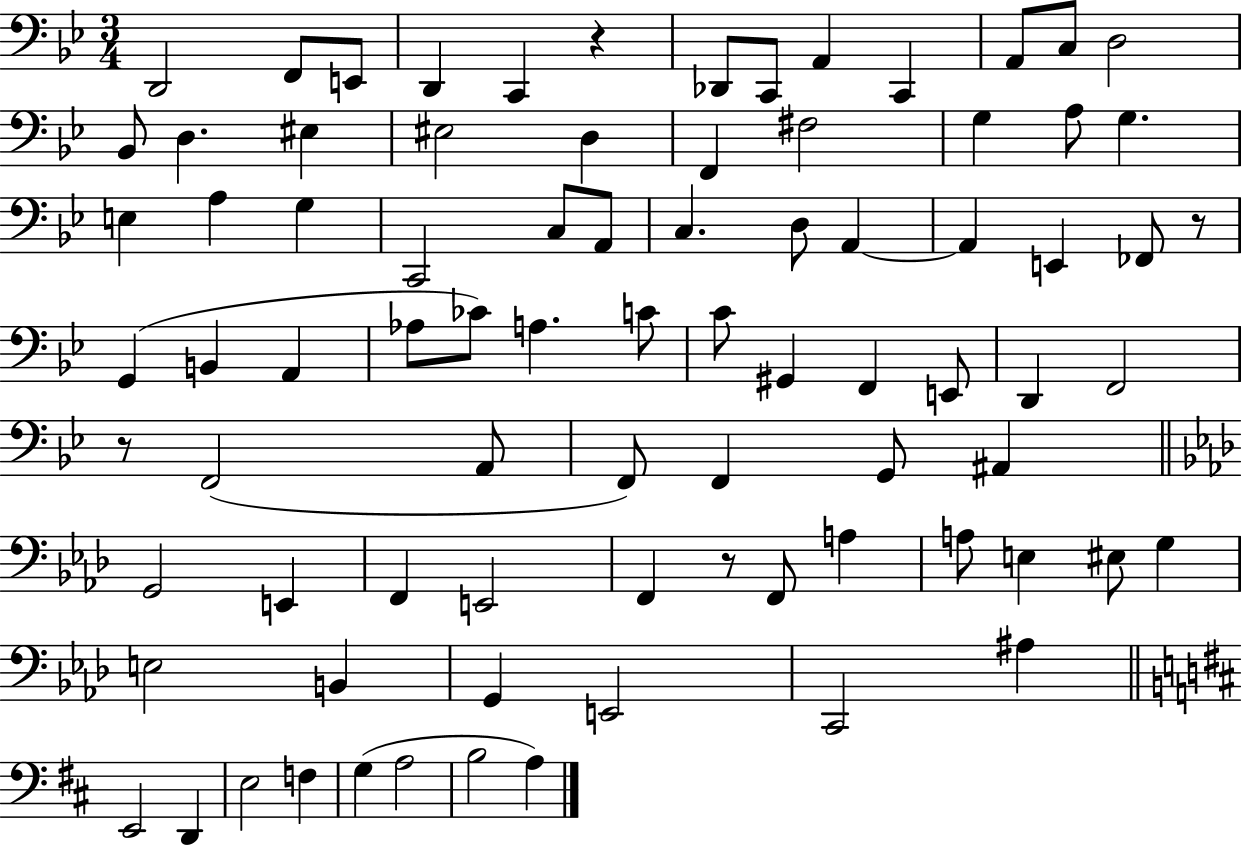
D2/h F2/e E2/e D2/q C2/q R/q Db2/e C2/e A2/q C2/q A2/e C3/e D3/h Bb2/e D3/q. E#3/q E#3/h D3/q F2/q F#3/h G3/q A3/e G3/q. E3/q A3/q G3/q C2/h C3/e A2/e C3/q. D3/e A2/q A2/q E2/q Fb2/e R/e G2/q B2/q A2/q Ab3/e Cb4/e A3/q. C4/e C4/e G#2/q F2/q E2/e D2/q F2/h R/e F2/h A2/e F2/e F2/q G2/e A#2/q G2/h E2/q F2/q E2/h F2/q R/e F2/e A3/q A3/e E3/q E#3/e G3/q E3/h B2/q G2/q E2/h C2/h A#3/q E2/h D2/q E3/h F3/q G3/q A3/h B3/h A3/q